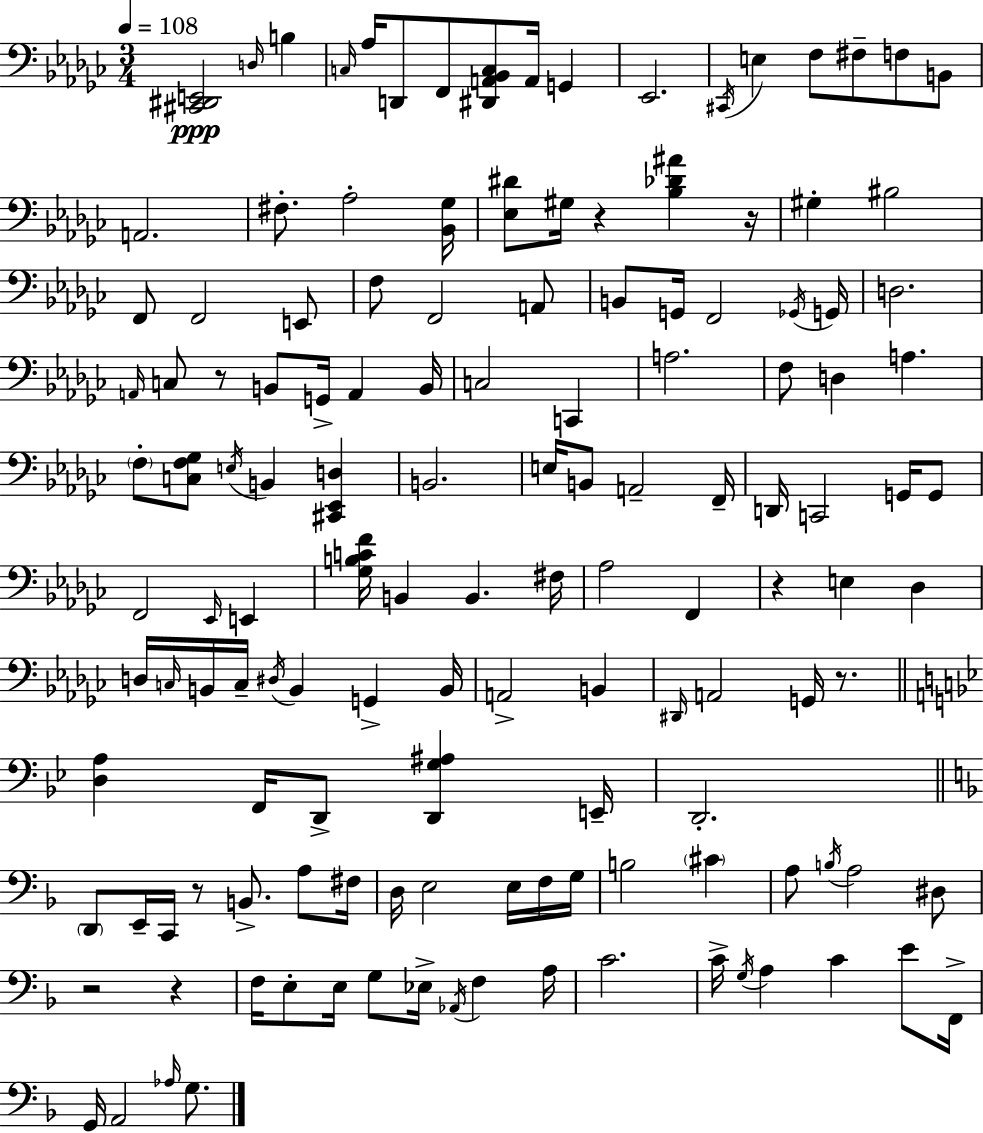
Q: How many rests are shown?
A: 8